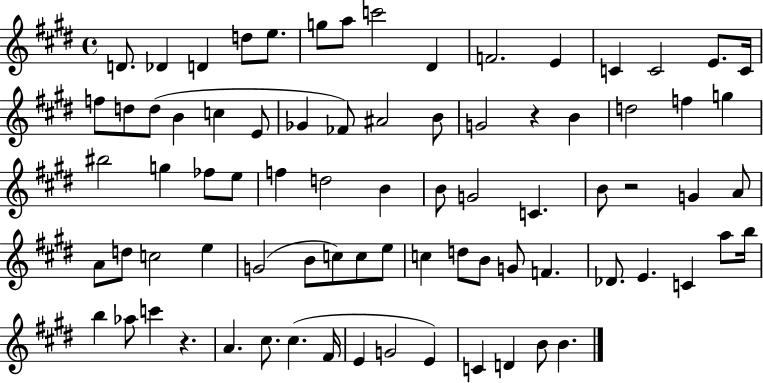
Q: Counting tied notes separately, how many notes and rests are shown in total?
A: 79